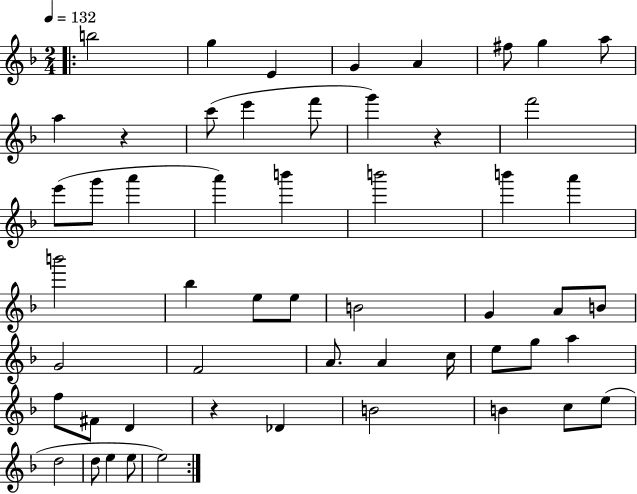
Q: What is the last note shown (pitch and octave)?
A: E5